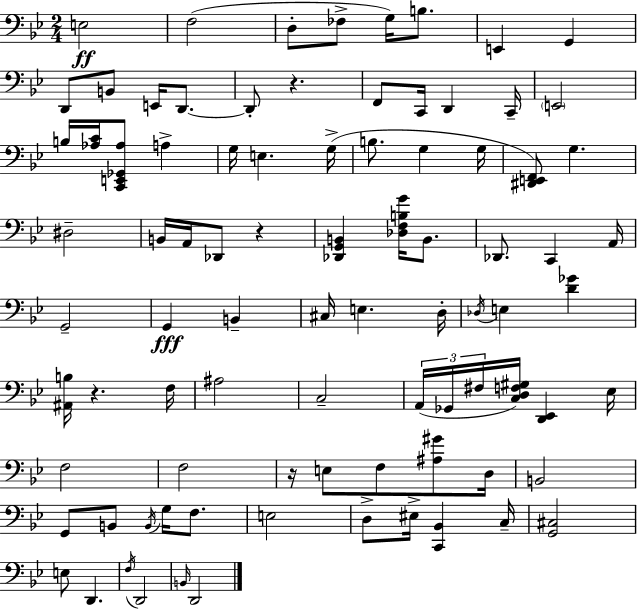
E3/h F3/h D3/e Fb3/e G3/s B3/e. E2/q G2/q D2/e B2/e E2/s D2/e. D2/e R/q. F2/e C2/s D2/q C2/s E2/h B3/s [Ab3,C4]/s [C2,E2,Gb2,Ab3]/e A3/q G3/s E3/q. G3/s B3/e. G3/q G3/s [D#2,E2,F2]/e G3/q. D#3/h B2/s A2/s Db2/e R/q [Db2,G2,B2]/q [Db3,F3,B3,G4]/s B2/e. Db2/e. C2/q A2/s G2/h G2/q B2/q C#3/s E3/q. D3/s {Db3/s} E3/q [D4,Gb4]/q [A#2,B3]/s R/q. F3/s A#3/h C3/h 3(A2/s Gb2/s F#3/s) [C3,D3,F3,G#3]/s [D2,Eb2]/q Eb3/s F3/h F3/h R/s E3/e F3/e [A#3,G#4]/e D3/s B2/h G2/e B2/e {B2/s} G3/s F3/e. E3/h D3/e E#3/s [C2,Bb2]/q C3/s [G2,C#3]/h E3/e D2/q. {F3/s} D2/h {B2/s} D2/h